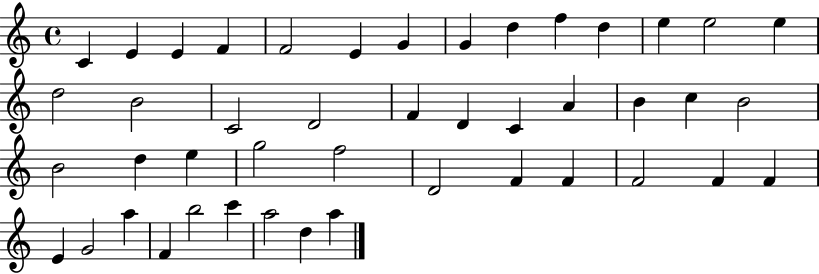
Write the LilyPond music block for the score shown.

{
  \clef treble
  \time 4/4
  \defaultTimeSignature
  \key c \major
  c'4 e'4 e'4 f'4 | f'2 e'4 g'4 | g'4 d''4 f''4 d''4 | e''4 e''2 e''4 | \break d''2 b'2 | c'2 d'2 | f'4 d'4 c'4 a'4 | b'4 c''4 b'2 | \break b'2 d''4 e''4 | g''2 f''2 | d'2 f'4 f'4 | f'2 f'4 f'4 | \break e'4 g'2 a''4 | f'4 b''2 c'''4 | a''2 d''4 a''4 | \bar "|."
}